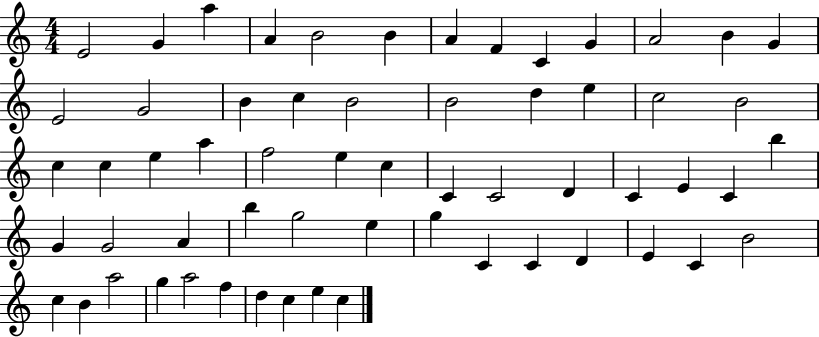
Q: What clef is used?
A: treble